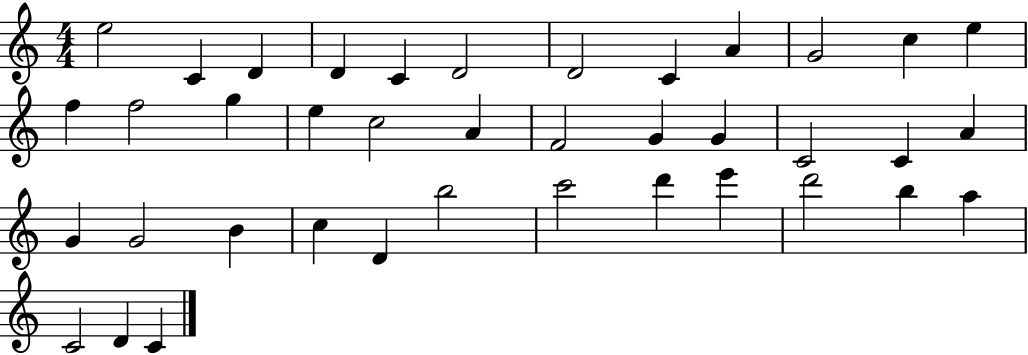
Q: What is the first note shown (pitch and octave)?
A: E5